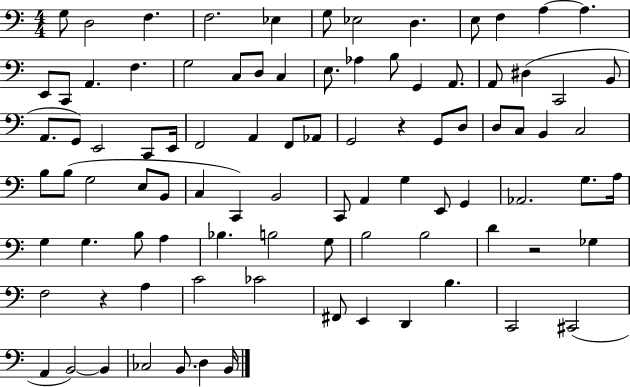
{
  \clef bass
  \numericTimeSignature
  \time 4/4
  \key c \major
  g8 d2 f4. | f2. ees4 | g8 ees2 d4. | e8 f4 a4~ a4. | \break e,8 c,8 a,4. f4. | g2 c8 d8 c4 | e8. aes4 b8 g,4 a,8. | a,8 dis4( c,2 b,8 | \break a,8. g,8) e,2 c,8 e,16 | f,2 a,4 f,8 aes,8 | g,2 r4 g,8 d8 | d8 c8 b,4 c2 | \break b8 b8( g2 e8 b,8 | c4 c,4) b,2 | c,8 a,4 g4 e,8 g,4 | aes,2. g8. a16 | \break g4 g4. b8 a4 | bes4. b2 g8 | b2 b2 | d'4 r2 ges4 | \break f2 r4 a4 | c'2 ces'2 | fis,8 e,4 d,4 b4. | c,2 cis,2( | \break a,4 b,2~) b,4 | ces2 b,8. d4 b,16 | \bar "|."
}